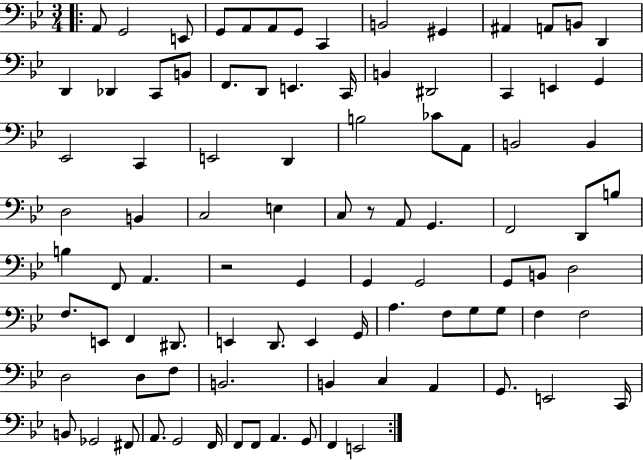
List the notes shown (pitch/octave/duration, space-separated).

A2/e G2/h E2/e G2/e A2/e A2/e G2/e C2/q B2/h G#2/q A#2/q A2/e B2/e D2/q D2/q Db2/q C2/e B2/e F2/e. D2/e E2/q. C2/s B2/q D#2/h C2/q E2/q G2/q Eb2/h C2/q E2/h D2/q B3/h Cb4/e A2/e B2/h B2/q D3/h B2/q C3/h E3/q C3/e R/e A2/e G2/q. F2/h D2/e B3/e B3/q F2/e A2/q. R/h G2/q G2/q G2/h G2/e B2/e D3/h F3/e. E2/e F2/q D#2/e. E2/q D2/e. E2/q G2/s A3/q. F3/e G3/e G3/e F3/q F3/h D3/h D3/e F3/e B2/h. B2/q C3/q A2/q G2/e. E2/h C2/s B2/e Gb2/h F#2/e A2/e. G2/h F2/s F2/e F2/e A2/q. G2/e F2/q E2/h